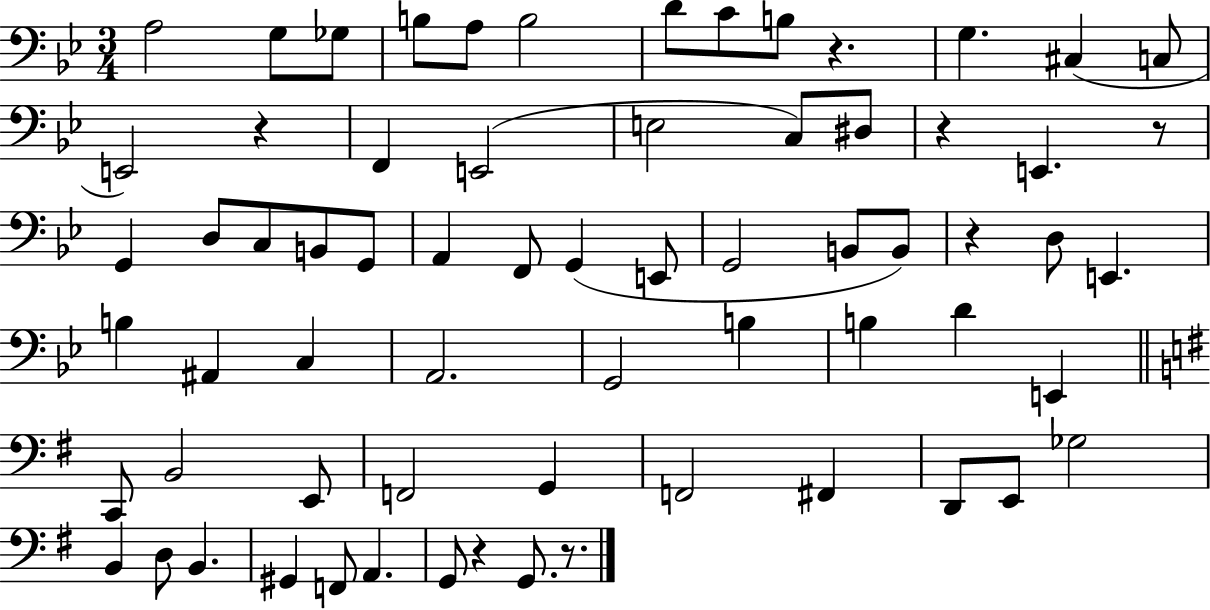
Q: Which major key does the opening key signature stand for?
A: Bb major